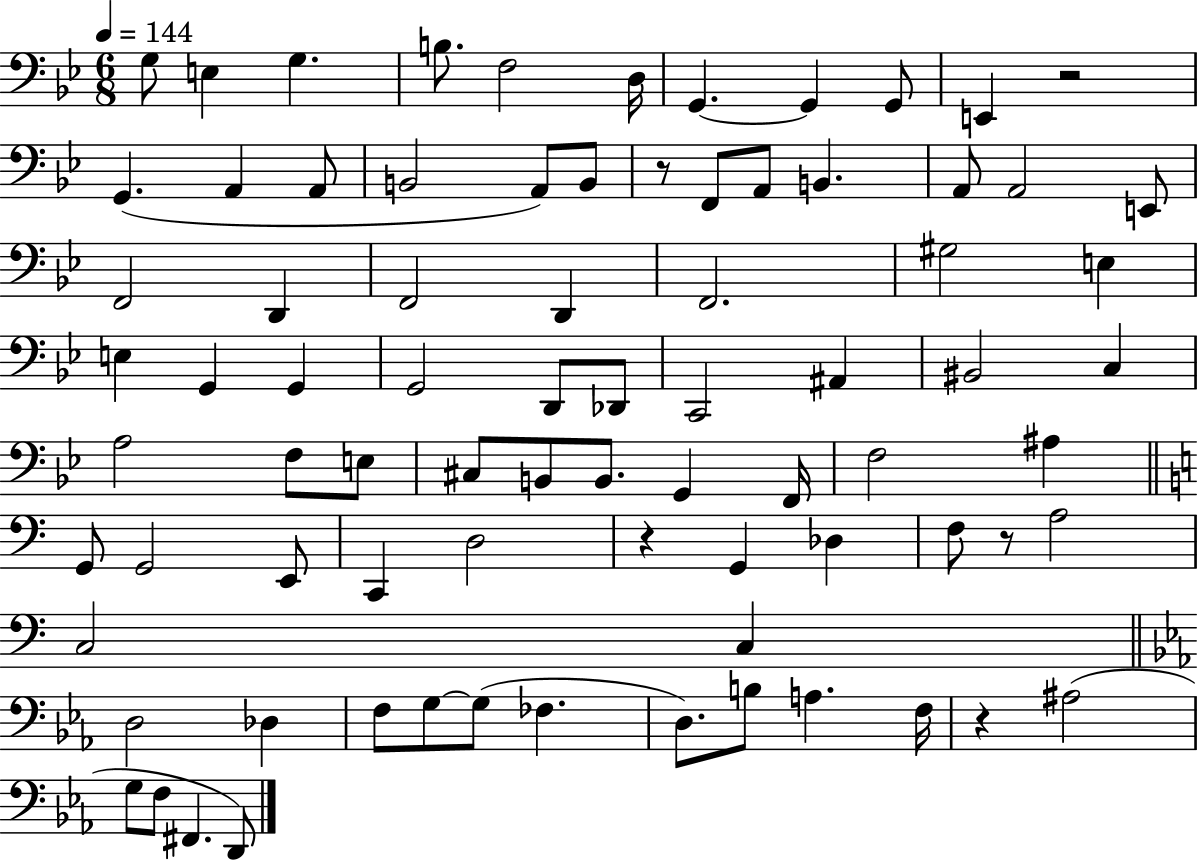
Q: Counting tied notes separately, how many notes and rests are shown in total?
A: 80